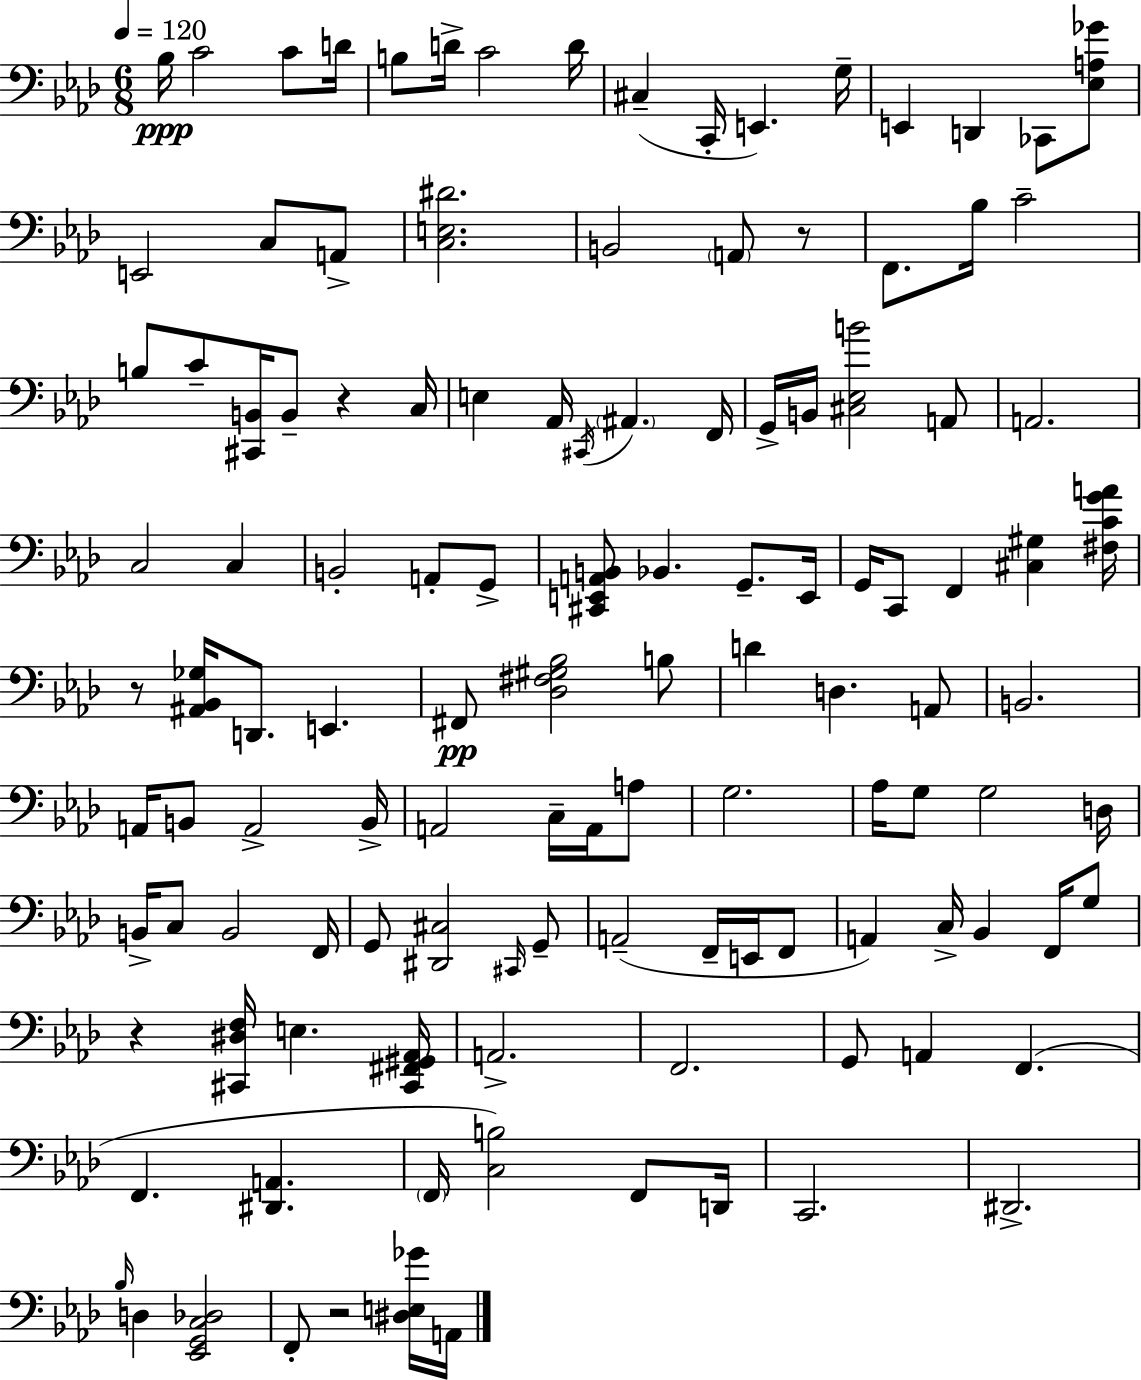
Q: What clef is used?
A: bass